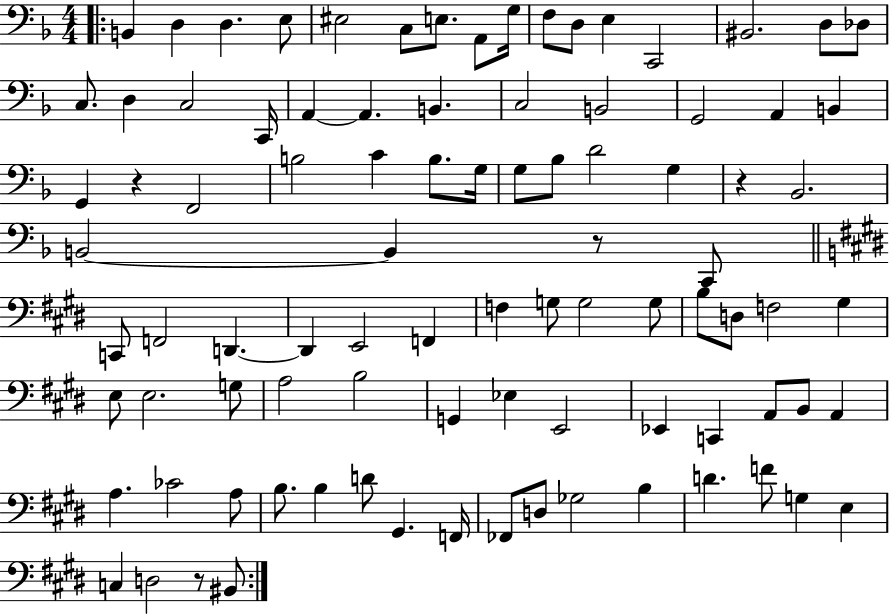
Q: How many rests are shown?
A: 4